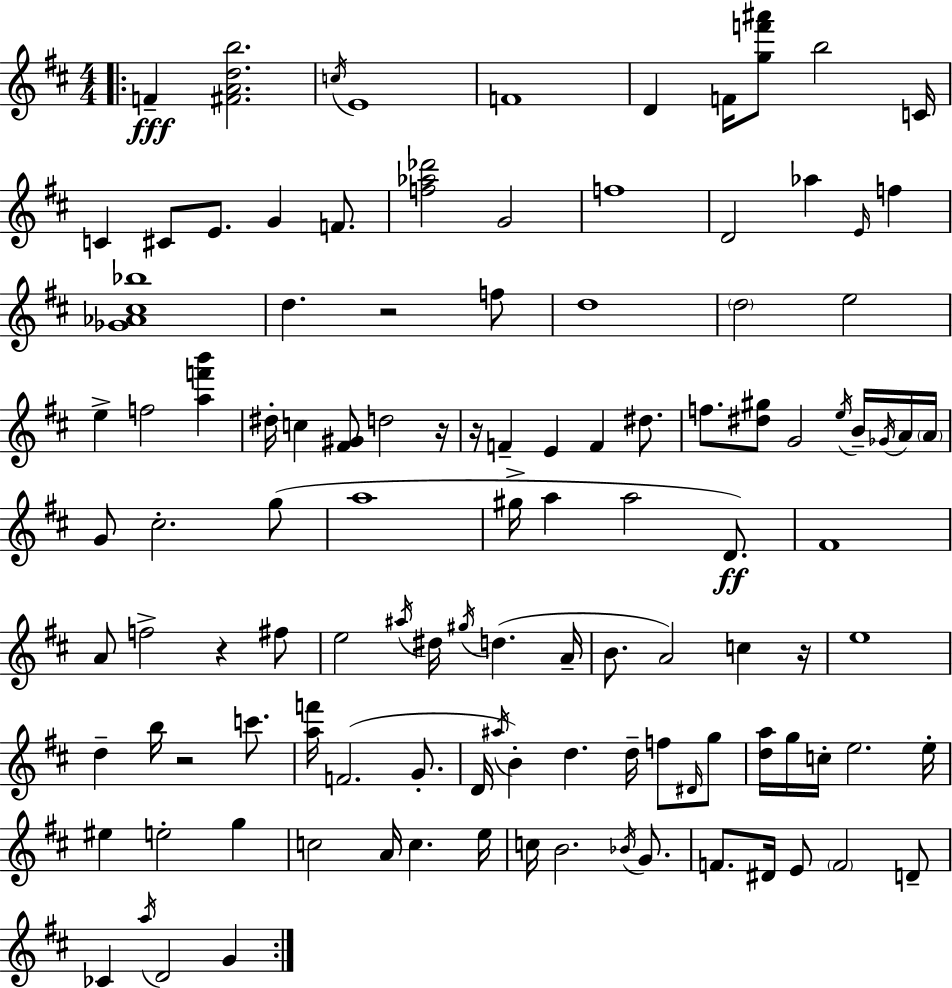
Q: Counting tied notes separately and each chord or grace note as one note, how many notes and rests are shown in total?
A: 114